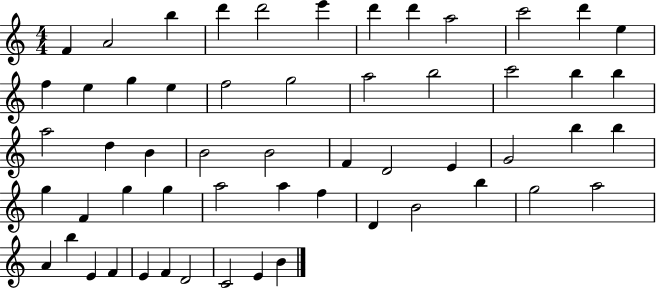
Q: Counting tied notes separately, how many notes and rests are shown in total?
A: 56